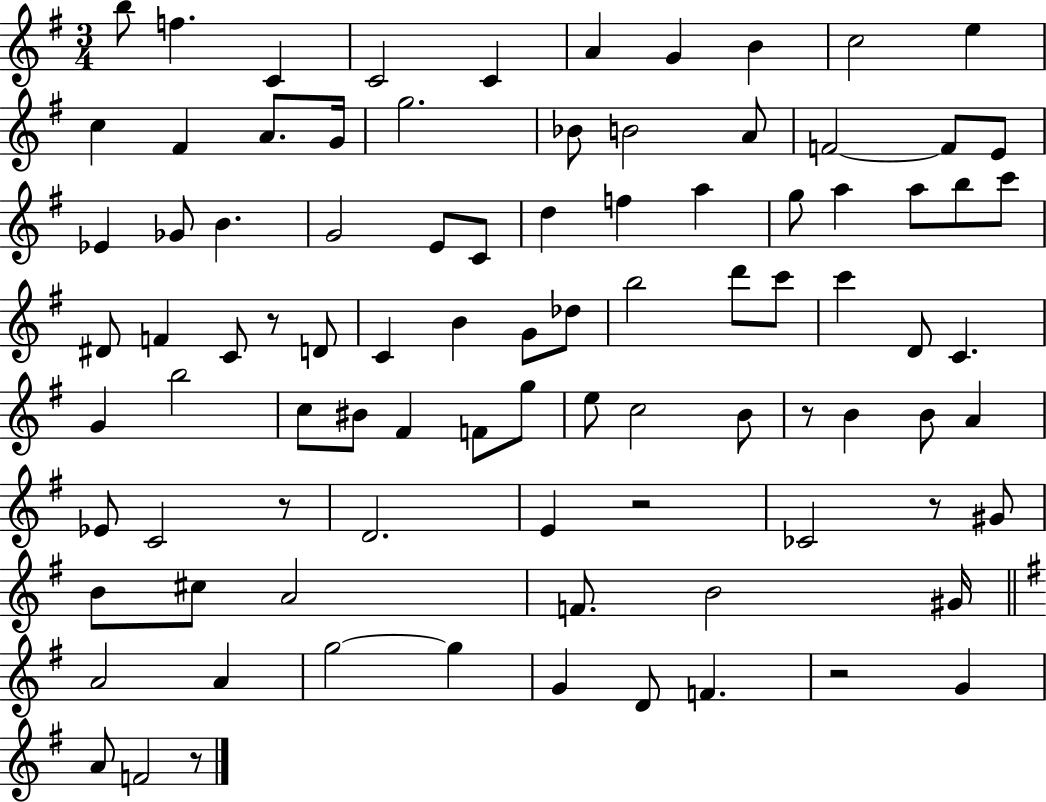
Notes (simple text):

B5/e F5/q. C4/q C4/h C4/q A4/q G4/q B4/q C5/h E5/q C5/q F#4/q A4/e. G4/s G5/h. Bb4/e B4/h A4/e F4/h F4/e E4/e Eb4/q Gb4/e B4/q. G4/h E4/e C4/e D5/q F5/q A5/q G5/e A5/q A5/e B5/e C6/e D#4/e F4/q C4/e R/e D4/e C4/q B4/q G4/e Db5/e B5/h D6/e C6/e C6/q D4/e C4/q. G4/q B5/h C5/e B#4/e F#4/q F4/e G5/e E5/e C5/h B4/e R/e B4/q B4/e A4/q Eb4/e C4/h R/e D4/h. E4/q R/h Cb4/h R/e G#4/e B4/e C#5/e A4/h F4/e. B4/h G#4/s A4/h A4/q G5/h G5/q G4/q D4/e F4/q. R/h G4/q A4/e F4/h R/e